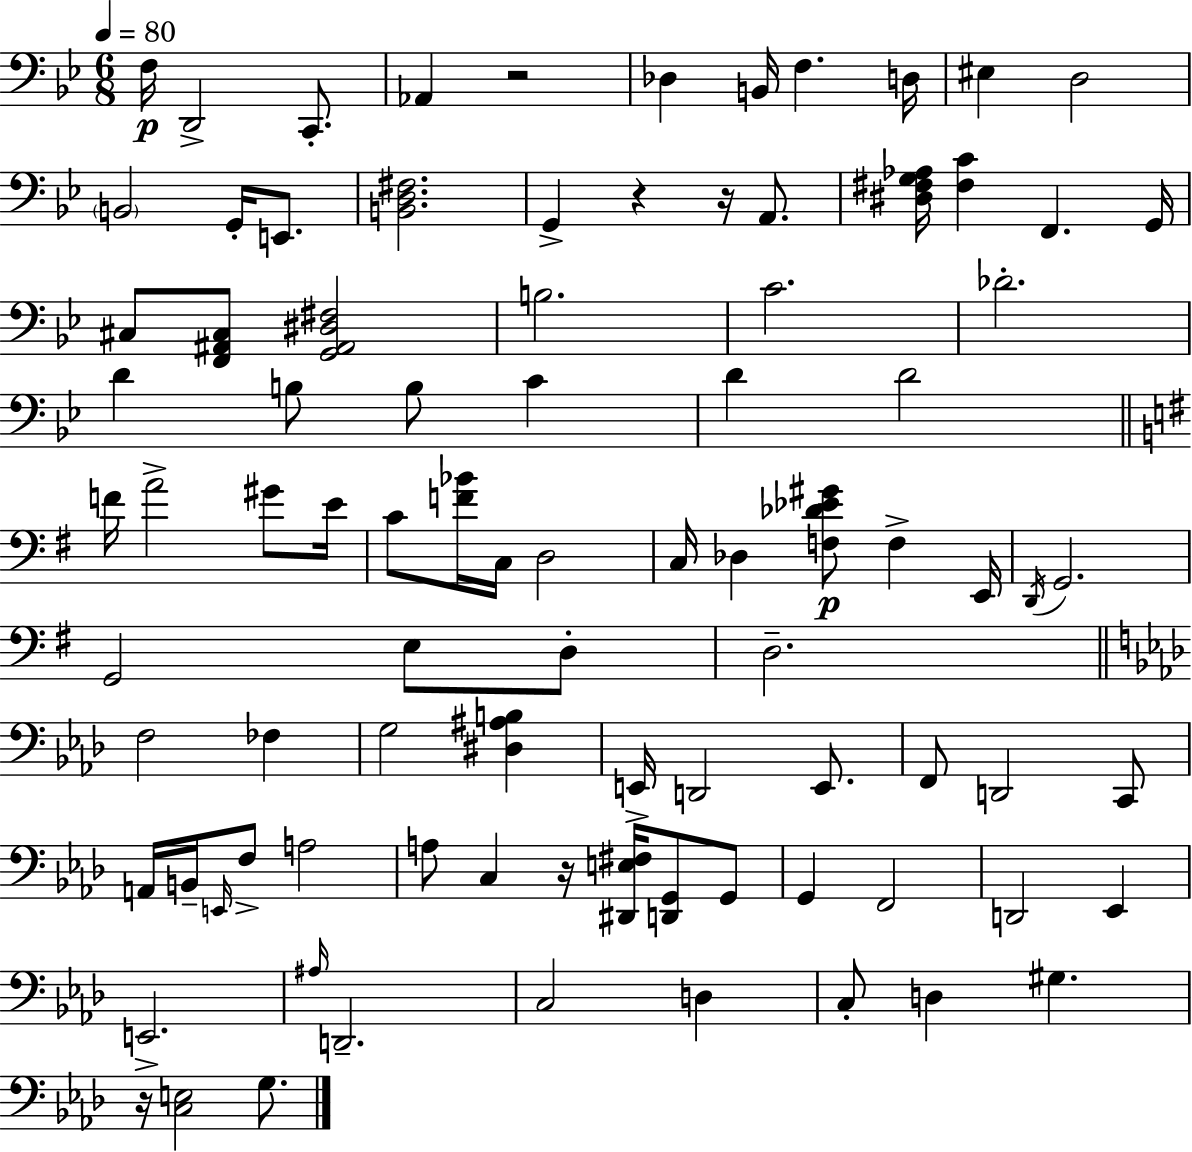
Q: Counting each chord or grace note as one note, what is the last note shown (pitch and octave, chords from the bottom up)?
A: G3